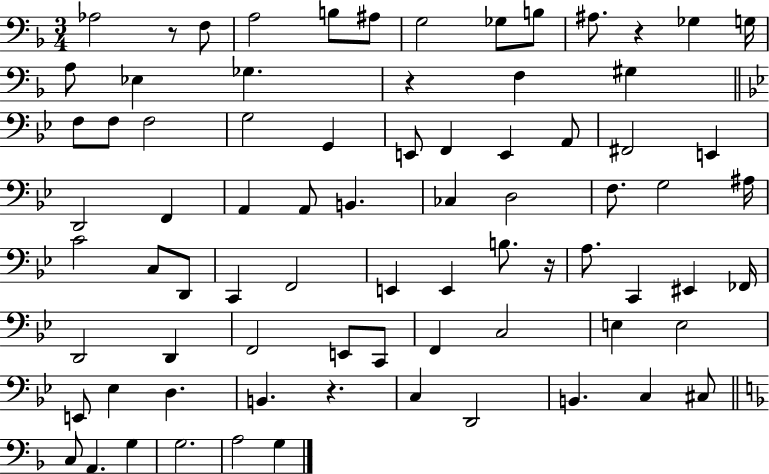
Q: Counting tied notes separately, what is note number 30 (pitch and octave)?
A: A2